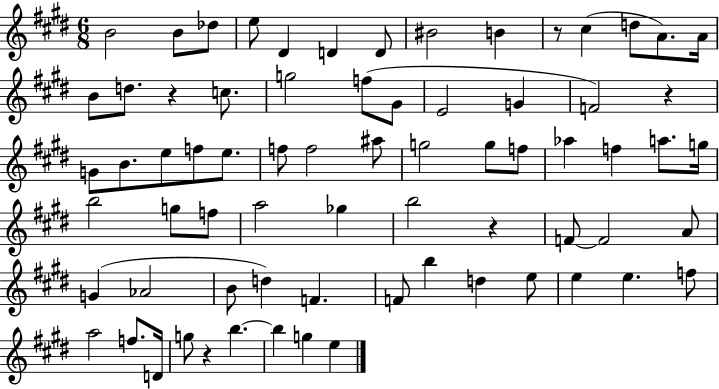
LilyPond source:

{
  \clef treble
  \numericTimeSignature
  \time 6/8
  \key e \major
  b'2 b'8 des''8 | e''8 dis'4 d'4 d'8 | bis'2 b'4 | r8 cis''4( d''8 a'8.) a'16 | \break b'8 d''8. r4 c''8. | g''2 f''8( gis'8 | e'2 g'4 | f'2) r4 | \break g'8 b'8. e''8 f''8 e''8. | f''8 f''2 ais''8 | g''2 g''8 f''8 | aes''4 f''4 a''8. g''16 | \break b''2 g''8 f''8 | a''2 ges''4 | b''2 r4 | f'8~ f'2 a'8 | \break g'4( aes'2 | b'8 d''4) f'4. | f'8 b''4 d''4 e''8 | e''4 e''4. f''8 | \break a''2 f''8. d'16 | g''8 r4 b''4.~ | b''4 g''4 e''4 | \bar "|."
}